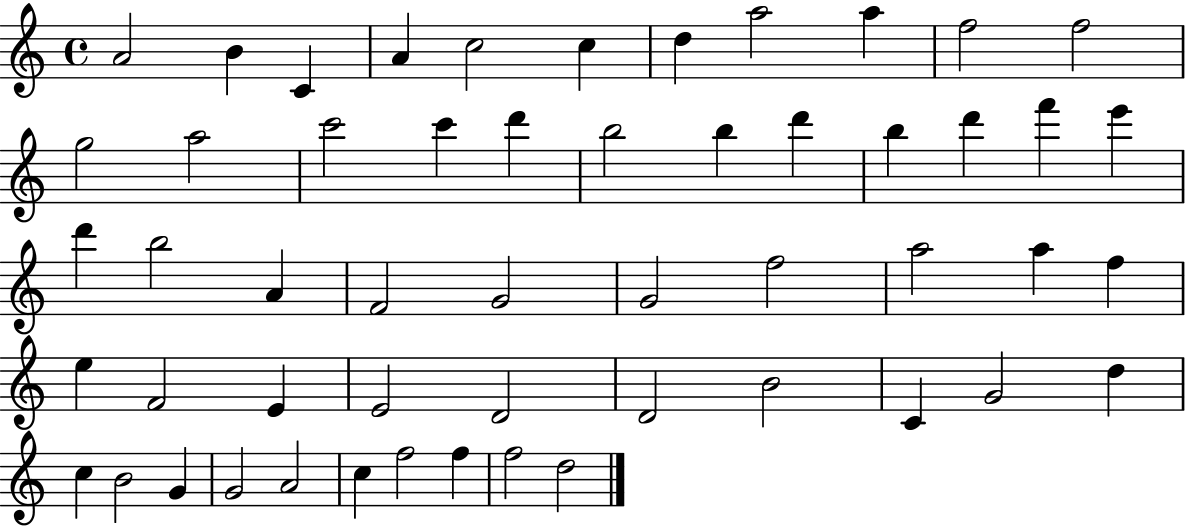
A4/h B4/q C4/q A4/q C5/h C5/q D5/q A5/h A5/q F5/h F5/h G5/h A5/h C6/h C6/q D6/q B5/h B5/q D6/q B5/q D6/q F6/q E6/q D6/q B5/h A4/q F4/h G4/h G4/h F5/h A5/h A5/q F5/q E5/q F4/h E4/q E4/h D4/h D4/h B4/h C4/q G4/h D5/q C5/q B4/h G4/q G4/h A4/h C5/q F5/h F5/q F5/h D5/h